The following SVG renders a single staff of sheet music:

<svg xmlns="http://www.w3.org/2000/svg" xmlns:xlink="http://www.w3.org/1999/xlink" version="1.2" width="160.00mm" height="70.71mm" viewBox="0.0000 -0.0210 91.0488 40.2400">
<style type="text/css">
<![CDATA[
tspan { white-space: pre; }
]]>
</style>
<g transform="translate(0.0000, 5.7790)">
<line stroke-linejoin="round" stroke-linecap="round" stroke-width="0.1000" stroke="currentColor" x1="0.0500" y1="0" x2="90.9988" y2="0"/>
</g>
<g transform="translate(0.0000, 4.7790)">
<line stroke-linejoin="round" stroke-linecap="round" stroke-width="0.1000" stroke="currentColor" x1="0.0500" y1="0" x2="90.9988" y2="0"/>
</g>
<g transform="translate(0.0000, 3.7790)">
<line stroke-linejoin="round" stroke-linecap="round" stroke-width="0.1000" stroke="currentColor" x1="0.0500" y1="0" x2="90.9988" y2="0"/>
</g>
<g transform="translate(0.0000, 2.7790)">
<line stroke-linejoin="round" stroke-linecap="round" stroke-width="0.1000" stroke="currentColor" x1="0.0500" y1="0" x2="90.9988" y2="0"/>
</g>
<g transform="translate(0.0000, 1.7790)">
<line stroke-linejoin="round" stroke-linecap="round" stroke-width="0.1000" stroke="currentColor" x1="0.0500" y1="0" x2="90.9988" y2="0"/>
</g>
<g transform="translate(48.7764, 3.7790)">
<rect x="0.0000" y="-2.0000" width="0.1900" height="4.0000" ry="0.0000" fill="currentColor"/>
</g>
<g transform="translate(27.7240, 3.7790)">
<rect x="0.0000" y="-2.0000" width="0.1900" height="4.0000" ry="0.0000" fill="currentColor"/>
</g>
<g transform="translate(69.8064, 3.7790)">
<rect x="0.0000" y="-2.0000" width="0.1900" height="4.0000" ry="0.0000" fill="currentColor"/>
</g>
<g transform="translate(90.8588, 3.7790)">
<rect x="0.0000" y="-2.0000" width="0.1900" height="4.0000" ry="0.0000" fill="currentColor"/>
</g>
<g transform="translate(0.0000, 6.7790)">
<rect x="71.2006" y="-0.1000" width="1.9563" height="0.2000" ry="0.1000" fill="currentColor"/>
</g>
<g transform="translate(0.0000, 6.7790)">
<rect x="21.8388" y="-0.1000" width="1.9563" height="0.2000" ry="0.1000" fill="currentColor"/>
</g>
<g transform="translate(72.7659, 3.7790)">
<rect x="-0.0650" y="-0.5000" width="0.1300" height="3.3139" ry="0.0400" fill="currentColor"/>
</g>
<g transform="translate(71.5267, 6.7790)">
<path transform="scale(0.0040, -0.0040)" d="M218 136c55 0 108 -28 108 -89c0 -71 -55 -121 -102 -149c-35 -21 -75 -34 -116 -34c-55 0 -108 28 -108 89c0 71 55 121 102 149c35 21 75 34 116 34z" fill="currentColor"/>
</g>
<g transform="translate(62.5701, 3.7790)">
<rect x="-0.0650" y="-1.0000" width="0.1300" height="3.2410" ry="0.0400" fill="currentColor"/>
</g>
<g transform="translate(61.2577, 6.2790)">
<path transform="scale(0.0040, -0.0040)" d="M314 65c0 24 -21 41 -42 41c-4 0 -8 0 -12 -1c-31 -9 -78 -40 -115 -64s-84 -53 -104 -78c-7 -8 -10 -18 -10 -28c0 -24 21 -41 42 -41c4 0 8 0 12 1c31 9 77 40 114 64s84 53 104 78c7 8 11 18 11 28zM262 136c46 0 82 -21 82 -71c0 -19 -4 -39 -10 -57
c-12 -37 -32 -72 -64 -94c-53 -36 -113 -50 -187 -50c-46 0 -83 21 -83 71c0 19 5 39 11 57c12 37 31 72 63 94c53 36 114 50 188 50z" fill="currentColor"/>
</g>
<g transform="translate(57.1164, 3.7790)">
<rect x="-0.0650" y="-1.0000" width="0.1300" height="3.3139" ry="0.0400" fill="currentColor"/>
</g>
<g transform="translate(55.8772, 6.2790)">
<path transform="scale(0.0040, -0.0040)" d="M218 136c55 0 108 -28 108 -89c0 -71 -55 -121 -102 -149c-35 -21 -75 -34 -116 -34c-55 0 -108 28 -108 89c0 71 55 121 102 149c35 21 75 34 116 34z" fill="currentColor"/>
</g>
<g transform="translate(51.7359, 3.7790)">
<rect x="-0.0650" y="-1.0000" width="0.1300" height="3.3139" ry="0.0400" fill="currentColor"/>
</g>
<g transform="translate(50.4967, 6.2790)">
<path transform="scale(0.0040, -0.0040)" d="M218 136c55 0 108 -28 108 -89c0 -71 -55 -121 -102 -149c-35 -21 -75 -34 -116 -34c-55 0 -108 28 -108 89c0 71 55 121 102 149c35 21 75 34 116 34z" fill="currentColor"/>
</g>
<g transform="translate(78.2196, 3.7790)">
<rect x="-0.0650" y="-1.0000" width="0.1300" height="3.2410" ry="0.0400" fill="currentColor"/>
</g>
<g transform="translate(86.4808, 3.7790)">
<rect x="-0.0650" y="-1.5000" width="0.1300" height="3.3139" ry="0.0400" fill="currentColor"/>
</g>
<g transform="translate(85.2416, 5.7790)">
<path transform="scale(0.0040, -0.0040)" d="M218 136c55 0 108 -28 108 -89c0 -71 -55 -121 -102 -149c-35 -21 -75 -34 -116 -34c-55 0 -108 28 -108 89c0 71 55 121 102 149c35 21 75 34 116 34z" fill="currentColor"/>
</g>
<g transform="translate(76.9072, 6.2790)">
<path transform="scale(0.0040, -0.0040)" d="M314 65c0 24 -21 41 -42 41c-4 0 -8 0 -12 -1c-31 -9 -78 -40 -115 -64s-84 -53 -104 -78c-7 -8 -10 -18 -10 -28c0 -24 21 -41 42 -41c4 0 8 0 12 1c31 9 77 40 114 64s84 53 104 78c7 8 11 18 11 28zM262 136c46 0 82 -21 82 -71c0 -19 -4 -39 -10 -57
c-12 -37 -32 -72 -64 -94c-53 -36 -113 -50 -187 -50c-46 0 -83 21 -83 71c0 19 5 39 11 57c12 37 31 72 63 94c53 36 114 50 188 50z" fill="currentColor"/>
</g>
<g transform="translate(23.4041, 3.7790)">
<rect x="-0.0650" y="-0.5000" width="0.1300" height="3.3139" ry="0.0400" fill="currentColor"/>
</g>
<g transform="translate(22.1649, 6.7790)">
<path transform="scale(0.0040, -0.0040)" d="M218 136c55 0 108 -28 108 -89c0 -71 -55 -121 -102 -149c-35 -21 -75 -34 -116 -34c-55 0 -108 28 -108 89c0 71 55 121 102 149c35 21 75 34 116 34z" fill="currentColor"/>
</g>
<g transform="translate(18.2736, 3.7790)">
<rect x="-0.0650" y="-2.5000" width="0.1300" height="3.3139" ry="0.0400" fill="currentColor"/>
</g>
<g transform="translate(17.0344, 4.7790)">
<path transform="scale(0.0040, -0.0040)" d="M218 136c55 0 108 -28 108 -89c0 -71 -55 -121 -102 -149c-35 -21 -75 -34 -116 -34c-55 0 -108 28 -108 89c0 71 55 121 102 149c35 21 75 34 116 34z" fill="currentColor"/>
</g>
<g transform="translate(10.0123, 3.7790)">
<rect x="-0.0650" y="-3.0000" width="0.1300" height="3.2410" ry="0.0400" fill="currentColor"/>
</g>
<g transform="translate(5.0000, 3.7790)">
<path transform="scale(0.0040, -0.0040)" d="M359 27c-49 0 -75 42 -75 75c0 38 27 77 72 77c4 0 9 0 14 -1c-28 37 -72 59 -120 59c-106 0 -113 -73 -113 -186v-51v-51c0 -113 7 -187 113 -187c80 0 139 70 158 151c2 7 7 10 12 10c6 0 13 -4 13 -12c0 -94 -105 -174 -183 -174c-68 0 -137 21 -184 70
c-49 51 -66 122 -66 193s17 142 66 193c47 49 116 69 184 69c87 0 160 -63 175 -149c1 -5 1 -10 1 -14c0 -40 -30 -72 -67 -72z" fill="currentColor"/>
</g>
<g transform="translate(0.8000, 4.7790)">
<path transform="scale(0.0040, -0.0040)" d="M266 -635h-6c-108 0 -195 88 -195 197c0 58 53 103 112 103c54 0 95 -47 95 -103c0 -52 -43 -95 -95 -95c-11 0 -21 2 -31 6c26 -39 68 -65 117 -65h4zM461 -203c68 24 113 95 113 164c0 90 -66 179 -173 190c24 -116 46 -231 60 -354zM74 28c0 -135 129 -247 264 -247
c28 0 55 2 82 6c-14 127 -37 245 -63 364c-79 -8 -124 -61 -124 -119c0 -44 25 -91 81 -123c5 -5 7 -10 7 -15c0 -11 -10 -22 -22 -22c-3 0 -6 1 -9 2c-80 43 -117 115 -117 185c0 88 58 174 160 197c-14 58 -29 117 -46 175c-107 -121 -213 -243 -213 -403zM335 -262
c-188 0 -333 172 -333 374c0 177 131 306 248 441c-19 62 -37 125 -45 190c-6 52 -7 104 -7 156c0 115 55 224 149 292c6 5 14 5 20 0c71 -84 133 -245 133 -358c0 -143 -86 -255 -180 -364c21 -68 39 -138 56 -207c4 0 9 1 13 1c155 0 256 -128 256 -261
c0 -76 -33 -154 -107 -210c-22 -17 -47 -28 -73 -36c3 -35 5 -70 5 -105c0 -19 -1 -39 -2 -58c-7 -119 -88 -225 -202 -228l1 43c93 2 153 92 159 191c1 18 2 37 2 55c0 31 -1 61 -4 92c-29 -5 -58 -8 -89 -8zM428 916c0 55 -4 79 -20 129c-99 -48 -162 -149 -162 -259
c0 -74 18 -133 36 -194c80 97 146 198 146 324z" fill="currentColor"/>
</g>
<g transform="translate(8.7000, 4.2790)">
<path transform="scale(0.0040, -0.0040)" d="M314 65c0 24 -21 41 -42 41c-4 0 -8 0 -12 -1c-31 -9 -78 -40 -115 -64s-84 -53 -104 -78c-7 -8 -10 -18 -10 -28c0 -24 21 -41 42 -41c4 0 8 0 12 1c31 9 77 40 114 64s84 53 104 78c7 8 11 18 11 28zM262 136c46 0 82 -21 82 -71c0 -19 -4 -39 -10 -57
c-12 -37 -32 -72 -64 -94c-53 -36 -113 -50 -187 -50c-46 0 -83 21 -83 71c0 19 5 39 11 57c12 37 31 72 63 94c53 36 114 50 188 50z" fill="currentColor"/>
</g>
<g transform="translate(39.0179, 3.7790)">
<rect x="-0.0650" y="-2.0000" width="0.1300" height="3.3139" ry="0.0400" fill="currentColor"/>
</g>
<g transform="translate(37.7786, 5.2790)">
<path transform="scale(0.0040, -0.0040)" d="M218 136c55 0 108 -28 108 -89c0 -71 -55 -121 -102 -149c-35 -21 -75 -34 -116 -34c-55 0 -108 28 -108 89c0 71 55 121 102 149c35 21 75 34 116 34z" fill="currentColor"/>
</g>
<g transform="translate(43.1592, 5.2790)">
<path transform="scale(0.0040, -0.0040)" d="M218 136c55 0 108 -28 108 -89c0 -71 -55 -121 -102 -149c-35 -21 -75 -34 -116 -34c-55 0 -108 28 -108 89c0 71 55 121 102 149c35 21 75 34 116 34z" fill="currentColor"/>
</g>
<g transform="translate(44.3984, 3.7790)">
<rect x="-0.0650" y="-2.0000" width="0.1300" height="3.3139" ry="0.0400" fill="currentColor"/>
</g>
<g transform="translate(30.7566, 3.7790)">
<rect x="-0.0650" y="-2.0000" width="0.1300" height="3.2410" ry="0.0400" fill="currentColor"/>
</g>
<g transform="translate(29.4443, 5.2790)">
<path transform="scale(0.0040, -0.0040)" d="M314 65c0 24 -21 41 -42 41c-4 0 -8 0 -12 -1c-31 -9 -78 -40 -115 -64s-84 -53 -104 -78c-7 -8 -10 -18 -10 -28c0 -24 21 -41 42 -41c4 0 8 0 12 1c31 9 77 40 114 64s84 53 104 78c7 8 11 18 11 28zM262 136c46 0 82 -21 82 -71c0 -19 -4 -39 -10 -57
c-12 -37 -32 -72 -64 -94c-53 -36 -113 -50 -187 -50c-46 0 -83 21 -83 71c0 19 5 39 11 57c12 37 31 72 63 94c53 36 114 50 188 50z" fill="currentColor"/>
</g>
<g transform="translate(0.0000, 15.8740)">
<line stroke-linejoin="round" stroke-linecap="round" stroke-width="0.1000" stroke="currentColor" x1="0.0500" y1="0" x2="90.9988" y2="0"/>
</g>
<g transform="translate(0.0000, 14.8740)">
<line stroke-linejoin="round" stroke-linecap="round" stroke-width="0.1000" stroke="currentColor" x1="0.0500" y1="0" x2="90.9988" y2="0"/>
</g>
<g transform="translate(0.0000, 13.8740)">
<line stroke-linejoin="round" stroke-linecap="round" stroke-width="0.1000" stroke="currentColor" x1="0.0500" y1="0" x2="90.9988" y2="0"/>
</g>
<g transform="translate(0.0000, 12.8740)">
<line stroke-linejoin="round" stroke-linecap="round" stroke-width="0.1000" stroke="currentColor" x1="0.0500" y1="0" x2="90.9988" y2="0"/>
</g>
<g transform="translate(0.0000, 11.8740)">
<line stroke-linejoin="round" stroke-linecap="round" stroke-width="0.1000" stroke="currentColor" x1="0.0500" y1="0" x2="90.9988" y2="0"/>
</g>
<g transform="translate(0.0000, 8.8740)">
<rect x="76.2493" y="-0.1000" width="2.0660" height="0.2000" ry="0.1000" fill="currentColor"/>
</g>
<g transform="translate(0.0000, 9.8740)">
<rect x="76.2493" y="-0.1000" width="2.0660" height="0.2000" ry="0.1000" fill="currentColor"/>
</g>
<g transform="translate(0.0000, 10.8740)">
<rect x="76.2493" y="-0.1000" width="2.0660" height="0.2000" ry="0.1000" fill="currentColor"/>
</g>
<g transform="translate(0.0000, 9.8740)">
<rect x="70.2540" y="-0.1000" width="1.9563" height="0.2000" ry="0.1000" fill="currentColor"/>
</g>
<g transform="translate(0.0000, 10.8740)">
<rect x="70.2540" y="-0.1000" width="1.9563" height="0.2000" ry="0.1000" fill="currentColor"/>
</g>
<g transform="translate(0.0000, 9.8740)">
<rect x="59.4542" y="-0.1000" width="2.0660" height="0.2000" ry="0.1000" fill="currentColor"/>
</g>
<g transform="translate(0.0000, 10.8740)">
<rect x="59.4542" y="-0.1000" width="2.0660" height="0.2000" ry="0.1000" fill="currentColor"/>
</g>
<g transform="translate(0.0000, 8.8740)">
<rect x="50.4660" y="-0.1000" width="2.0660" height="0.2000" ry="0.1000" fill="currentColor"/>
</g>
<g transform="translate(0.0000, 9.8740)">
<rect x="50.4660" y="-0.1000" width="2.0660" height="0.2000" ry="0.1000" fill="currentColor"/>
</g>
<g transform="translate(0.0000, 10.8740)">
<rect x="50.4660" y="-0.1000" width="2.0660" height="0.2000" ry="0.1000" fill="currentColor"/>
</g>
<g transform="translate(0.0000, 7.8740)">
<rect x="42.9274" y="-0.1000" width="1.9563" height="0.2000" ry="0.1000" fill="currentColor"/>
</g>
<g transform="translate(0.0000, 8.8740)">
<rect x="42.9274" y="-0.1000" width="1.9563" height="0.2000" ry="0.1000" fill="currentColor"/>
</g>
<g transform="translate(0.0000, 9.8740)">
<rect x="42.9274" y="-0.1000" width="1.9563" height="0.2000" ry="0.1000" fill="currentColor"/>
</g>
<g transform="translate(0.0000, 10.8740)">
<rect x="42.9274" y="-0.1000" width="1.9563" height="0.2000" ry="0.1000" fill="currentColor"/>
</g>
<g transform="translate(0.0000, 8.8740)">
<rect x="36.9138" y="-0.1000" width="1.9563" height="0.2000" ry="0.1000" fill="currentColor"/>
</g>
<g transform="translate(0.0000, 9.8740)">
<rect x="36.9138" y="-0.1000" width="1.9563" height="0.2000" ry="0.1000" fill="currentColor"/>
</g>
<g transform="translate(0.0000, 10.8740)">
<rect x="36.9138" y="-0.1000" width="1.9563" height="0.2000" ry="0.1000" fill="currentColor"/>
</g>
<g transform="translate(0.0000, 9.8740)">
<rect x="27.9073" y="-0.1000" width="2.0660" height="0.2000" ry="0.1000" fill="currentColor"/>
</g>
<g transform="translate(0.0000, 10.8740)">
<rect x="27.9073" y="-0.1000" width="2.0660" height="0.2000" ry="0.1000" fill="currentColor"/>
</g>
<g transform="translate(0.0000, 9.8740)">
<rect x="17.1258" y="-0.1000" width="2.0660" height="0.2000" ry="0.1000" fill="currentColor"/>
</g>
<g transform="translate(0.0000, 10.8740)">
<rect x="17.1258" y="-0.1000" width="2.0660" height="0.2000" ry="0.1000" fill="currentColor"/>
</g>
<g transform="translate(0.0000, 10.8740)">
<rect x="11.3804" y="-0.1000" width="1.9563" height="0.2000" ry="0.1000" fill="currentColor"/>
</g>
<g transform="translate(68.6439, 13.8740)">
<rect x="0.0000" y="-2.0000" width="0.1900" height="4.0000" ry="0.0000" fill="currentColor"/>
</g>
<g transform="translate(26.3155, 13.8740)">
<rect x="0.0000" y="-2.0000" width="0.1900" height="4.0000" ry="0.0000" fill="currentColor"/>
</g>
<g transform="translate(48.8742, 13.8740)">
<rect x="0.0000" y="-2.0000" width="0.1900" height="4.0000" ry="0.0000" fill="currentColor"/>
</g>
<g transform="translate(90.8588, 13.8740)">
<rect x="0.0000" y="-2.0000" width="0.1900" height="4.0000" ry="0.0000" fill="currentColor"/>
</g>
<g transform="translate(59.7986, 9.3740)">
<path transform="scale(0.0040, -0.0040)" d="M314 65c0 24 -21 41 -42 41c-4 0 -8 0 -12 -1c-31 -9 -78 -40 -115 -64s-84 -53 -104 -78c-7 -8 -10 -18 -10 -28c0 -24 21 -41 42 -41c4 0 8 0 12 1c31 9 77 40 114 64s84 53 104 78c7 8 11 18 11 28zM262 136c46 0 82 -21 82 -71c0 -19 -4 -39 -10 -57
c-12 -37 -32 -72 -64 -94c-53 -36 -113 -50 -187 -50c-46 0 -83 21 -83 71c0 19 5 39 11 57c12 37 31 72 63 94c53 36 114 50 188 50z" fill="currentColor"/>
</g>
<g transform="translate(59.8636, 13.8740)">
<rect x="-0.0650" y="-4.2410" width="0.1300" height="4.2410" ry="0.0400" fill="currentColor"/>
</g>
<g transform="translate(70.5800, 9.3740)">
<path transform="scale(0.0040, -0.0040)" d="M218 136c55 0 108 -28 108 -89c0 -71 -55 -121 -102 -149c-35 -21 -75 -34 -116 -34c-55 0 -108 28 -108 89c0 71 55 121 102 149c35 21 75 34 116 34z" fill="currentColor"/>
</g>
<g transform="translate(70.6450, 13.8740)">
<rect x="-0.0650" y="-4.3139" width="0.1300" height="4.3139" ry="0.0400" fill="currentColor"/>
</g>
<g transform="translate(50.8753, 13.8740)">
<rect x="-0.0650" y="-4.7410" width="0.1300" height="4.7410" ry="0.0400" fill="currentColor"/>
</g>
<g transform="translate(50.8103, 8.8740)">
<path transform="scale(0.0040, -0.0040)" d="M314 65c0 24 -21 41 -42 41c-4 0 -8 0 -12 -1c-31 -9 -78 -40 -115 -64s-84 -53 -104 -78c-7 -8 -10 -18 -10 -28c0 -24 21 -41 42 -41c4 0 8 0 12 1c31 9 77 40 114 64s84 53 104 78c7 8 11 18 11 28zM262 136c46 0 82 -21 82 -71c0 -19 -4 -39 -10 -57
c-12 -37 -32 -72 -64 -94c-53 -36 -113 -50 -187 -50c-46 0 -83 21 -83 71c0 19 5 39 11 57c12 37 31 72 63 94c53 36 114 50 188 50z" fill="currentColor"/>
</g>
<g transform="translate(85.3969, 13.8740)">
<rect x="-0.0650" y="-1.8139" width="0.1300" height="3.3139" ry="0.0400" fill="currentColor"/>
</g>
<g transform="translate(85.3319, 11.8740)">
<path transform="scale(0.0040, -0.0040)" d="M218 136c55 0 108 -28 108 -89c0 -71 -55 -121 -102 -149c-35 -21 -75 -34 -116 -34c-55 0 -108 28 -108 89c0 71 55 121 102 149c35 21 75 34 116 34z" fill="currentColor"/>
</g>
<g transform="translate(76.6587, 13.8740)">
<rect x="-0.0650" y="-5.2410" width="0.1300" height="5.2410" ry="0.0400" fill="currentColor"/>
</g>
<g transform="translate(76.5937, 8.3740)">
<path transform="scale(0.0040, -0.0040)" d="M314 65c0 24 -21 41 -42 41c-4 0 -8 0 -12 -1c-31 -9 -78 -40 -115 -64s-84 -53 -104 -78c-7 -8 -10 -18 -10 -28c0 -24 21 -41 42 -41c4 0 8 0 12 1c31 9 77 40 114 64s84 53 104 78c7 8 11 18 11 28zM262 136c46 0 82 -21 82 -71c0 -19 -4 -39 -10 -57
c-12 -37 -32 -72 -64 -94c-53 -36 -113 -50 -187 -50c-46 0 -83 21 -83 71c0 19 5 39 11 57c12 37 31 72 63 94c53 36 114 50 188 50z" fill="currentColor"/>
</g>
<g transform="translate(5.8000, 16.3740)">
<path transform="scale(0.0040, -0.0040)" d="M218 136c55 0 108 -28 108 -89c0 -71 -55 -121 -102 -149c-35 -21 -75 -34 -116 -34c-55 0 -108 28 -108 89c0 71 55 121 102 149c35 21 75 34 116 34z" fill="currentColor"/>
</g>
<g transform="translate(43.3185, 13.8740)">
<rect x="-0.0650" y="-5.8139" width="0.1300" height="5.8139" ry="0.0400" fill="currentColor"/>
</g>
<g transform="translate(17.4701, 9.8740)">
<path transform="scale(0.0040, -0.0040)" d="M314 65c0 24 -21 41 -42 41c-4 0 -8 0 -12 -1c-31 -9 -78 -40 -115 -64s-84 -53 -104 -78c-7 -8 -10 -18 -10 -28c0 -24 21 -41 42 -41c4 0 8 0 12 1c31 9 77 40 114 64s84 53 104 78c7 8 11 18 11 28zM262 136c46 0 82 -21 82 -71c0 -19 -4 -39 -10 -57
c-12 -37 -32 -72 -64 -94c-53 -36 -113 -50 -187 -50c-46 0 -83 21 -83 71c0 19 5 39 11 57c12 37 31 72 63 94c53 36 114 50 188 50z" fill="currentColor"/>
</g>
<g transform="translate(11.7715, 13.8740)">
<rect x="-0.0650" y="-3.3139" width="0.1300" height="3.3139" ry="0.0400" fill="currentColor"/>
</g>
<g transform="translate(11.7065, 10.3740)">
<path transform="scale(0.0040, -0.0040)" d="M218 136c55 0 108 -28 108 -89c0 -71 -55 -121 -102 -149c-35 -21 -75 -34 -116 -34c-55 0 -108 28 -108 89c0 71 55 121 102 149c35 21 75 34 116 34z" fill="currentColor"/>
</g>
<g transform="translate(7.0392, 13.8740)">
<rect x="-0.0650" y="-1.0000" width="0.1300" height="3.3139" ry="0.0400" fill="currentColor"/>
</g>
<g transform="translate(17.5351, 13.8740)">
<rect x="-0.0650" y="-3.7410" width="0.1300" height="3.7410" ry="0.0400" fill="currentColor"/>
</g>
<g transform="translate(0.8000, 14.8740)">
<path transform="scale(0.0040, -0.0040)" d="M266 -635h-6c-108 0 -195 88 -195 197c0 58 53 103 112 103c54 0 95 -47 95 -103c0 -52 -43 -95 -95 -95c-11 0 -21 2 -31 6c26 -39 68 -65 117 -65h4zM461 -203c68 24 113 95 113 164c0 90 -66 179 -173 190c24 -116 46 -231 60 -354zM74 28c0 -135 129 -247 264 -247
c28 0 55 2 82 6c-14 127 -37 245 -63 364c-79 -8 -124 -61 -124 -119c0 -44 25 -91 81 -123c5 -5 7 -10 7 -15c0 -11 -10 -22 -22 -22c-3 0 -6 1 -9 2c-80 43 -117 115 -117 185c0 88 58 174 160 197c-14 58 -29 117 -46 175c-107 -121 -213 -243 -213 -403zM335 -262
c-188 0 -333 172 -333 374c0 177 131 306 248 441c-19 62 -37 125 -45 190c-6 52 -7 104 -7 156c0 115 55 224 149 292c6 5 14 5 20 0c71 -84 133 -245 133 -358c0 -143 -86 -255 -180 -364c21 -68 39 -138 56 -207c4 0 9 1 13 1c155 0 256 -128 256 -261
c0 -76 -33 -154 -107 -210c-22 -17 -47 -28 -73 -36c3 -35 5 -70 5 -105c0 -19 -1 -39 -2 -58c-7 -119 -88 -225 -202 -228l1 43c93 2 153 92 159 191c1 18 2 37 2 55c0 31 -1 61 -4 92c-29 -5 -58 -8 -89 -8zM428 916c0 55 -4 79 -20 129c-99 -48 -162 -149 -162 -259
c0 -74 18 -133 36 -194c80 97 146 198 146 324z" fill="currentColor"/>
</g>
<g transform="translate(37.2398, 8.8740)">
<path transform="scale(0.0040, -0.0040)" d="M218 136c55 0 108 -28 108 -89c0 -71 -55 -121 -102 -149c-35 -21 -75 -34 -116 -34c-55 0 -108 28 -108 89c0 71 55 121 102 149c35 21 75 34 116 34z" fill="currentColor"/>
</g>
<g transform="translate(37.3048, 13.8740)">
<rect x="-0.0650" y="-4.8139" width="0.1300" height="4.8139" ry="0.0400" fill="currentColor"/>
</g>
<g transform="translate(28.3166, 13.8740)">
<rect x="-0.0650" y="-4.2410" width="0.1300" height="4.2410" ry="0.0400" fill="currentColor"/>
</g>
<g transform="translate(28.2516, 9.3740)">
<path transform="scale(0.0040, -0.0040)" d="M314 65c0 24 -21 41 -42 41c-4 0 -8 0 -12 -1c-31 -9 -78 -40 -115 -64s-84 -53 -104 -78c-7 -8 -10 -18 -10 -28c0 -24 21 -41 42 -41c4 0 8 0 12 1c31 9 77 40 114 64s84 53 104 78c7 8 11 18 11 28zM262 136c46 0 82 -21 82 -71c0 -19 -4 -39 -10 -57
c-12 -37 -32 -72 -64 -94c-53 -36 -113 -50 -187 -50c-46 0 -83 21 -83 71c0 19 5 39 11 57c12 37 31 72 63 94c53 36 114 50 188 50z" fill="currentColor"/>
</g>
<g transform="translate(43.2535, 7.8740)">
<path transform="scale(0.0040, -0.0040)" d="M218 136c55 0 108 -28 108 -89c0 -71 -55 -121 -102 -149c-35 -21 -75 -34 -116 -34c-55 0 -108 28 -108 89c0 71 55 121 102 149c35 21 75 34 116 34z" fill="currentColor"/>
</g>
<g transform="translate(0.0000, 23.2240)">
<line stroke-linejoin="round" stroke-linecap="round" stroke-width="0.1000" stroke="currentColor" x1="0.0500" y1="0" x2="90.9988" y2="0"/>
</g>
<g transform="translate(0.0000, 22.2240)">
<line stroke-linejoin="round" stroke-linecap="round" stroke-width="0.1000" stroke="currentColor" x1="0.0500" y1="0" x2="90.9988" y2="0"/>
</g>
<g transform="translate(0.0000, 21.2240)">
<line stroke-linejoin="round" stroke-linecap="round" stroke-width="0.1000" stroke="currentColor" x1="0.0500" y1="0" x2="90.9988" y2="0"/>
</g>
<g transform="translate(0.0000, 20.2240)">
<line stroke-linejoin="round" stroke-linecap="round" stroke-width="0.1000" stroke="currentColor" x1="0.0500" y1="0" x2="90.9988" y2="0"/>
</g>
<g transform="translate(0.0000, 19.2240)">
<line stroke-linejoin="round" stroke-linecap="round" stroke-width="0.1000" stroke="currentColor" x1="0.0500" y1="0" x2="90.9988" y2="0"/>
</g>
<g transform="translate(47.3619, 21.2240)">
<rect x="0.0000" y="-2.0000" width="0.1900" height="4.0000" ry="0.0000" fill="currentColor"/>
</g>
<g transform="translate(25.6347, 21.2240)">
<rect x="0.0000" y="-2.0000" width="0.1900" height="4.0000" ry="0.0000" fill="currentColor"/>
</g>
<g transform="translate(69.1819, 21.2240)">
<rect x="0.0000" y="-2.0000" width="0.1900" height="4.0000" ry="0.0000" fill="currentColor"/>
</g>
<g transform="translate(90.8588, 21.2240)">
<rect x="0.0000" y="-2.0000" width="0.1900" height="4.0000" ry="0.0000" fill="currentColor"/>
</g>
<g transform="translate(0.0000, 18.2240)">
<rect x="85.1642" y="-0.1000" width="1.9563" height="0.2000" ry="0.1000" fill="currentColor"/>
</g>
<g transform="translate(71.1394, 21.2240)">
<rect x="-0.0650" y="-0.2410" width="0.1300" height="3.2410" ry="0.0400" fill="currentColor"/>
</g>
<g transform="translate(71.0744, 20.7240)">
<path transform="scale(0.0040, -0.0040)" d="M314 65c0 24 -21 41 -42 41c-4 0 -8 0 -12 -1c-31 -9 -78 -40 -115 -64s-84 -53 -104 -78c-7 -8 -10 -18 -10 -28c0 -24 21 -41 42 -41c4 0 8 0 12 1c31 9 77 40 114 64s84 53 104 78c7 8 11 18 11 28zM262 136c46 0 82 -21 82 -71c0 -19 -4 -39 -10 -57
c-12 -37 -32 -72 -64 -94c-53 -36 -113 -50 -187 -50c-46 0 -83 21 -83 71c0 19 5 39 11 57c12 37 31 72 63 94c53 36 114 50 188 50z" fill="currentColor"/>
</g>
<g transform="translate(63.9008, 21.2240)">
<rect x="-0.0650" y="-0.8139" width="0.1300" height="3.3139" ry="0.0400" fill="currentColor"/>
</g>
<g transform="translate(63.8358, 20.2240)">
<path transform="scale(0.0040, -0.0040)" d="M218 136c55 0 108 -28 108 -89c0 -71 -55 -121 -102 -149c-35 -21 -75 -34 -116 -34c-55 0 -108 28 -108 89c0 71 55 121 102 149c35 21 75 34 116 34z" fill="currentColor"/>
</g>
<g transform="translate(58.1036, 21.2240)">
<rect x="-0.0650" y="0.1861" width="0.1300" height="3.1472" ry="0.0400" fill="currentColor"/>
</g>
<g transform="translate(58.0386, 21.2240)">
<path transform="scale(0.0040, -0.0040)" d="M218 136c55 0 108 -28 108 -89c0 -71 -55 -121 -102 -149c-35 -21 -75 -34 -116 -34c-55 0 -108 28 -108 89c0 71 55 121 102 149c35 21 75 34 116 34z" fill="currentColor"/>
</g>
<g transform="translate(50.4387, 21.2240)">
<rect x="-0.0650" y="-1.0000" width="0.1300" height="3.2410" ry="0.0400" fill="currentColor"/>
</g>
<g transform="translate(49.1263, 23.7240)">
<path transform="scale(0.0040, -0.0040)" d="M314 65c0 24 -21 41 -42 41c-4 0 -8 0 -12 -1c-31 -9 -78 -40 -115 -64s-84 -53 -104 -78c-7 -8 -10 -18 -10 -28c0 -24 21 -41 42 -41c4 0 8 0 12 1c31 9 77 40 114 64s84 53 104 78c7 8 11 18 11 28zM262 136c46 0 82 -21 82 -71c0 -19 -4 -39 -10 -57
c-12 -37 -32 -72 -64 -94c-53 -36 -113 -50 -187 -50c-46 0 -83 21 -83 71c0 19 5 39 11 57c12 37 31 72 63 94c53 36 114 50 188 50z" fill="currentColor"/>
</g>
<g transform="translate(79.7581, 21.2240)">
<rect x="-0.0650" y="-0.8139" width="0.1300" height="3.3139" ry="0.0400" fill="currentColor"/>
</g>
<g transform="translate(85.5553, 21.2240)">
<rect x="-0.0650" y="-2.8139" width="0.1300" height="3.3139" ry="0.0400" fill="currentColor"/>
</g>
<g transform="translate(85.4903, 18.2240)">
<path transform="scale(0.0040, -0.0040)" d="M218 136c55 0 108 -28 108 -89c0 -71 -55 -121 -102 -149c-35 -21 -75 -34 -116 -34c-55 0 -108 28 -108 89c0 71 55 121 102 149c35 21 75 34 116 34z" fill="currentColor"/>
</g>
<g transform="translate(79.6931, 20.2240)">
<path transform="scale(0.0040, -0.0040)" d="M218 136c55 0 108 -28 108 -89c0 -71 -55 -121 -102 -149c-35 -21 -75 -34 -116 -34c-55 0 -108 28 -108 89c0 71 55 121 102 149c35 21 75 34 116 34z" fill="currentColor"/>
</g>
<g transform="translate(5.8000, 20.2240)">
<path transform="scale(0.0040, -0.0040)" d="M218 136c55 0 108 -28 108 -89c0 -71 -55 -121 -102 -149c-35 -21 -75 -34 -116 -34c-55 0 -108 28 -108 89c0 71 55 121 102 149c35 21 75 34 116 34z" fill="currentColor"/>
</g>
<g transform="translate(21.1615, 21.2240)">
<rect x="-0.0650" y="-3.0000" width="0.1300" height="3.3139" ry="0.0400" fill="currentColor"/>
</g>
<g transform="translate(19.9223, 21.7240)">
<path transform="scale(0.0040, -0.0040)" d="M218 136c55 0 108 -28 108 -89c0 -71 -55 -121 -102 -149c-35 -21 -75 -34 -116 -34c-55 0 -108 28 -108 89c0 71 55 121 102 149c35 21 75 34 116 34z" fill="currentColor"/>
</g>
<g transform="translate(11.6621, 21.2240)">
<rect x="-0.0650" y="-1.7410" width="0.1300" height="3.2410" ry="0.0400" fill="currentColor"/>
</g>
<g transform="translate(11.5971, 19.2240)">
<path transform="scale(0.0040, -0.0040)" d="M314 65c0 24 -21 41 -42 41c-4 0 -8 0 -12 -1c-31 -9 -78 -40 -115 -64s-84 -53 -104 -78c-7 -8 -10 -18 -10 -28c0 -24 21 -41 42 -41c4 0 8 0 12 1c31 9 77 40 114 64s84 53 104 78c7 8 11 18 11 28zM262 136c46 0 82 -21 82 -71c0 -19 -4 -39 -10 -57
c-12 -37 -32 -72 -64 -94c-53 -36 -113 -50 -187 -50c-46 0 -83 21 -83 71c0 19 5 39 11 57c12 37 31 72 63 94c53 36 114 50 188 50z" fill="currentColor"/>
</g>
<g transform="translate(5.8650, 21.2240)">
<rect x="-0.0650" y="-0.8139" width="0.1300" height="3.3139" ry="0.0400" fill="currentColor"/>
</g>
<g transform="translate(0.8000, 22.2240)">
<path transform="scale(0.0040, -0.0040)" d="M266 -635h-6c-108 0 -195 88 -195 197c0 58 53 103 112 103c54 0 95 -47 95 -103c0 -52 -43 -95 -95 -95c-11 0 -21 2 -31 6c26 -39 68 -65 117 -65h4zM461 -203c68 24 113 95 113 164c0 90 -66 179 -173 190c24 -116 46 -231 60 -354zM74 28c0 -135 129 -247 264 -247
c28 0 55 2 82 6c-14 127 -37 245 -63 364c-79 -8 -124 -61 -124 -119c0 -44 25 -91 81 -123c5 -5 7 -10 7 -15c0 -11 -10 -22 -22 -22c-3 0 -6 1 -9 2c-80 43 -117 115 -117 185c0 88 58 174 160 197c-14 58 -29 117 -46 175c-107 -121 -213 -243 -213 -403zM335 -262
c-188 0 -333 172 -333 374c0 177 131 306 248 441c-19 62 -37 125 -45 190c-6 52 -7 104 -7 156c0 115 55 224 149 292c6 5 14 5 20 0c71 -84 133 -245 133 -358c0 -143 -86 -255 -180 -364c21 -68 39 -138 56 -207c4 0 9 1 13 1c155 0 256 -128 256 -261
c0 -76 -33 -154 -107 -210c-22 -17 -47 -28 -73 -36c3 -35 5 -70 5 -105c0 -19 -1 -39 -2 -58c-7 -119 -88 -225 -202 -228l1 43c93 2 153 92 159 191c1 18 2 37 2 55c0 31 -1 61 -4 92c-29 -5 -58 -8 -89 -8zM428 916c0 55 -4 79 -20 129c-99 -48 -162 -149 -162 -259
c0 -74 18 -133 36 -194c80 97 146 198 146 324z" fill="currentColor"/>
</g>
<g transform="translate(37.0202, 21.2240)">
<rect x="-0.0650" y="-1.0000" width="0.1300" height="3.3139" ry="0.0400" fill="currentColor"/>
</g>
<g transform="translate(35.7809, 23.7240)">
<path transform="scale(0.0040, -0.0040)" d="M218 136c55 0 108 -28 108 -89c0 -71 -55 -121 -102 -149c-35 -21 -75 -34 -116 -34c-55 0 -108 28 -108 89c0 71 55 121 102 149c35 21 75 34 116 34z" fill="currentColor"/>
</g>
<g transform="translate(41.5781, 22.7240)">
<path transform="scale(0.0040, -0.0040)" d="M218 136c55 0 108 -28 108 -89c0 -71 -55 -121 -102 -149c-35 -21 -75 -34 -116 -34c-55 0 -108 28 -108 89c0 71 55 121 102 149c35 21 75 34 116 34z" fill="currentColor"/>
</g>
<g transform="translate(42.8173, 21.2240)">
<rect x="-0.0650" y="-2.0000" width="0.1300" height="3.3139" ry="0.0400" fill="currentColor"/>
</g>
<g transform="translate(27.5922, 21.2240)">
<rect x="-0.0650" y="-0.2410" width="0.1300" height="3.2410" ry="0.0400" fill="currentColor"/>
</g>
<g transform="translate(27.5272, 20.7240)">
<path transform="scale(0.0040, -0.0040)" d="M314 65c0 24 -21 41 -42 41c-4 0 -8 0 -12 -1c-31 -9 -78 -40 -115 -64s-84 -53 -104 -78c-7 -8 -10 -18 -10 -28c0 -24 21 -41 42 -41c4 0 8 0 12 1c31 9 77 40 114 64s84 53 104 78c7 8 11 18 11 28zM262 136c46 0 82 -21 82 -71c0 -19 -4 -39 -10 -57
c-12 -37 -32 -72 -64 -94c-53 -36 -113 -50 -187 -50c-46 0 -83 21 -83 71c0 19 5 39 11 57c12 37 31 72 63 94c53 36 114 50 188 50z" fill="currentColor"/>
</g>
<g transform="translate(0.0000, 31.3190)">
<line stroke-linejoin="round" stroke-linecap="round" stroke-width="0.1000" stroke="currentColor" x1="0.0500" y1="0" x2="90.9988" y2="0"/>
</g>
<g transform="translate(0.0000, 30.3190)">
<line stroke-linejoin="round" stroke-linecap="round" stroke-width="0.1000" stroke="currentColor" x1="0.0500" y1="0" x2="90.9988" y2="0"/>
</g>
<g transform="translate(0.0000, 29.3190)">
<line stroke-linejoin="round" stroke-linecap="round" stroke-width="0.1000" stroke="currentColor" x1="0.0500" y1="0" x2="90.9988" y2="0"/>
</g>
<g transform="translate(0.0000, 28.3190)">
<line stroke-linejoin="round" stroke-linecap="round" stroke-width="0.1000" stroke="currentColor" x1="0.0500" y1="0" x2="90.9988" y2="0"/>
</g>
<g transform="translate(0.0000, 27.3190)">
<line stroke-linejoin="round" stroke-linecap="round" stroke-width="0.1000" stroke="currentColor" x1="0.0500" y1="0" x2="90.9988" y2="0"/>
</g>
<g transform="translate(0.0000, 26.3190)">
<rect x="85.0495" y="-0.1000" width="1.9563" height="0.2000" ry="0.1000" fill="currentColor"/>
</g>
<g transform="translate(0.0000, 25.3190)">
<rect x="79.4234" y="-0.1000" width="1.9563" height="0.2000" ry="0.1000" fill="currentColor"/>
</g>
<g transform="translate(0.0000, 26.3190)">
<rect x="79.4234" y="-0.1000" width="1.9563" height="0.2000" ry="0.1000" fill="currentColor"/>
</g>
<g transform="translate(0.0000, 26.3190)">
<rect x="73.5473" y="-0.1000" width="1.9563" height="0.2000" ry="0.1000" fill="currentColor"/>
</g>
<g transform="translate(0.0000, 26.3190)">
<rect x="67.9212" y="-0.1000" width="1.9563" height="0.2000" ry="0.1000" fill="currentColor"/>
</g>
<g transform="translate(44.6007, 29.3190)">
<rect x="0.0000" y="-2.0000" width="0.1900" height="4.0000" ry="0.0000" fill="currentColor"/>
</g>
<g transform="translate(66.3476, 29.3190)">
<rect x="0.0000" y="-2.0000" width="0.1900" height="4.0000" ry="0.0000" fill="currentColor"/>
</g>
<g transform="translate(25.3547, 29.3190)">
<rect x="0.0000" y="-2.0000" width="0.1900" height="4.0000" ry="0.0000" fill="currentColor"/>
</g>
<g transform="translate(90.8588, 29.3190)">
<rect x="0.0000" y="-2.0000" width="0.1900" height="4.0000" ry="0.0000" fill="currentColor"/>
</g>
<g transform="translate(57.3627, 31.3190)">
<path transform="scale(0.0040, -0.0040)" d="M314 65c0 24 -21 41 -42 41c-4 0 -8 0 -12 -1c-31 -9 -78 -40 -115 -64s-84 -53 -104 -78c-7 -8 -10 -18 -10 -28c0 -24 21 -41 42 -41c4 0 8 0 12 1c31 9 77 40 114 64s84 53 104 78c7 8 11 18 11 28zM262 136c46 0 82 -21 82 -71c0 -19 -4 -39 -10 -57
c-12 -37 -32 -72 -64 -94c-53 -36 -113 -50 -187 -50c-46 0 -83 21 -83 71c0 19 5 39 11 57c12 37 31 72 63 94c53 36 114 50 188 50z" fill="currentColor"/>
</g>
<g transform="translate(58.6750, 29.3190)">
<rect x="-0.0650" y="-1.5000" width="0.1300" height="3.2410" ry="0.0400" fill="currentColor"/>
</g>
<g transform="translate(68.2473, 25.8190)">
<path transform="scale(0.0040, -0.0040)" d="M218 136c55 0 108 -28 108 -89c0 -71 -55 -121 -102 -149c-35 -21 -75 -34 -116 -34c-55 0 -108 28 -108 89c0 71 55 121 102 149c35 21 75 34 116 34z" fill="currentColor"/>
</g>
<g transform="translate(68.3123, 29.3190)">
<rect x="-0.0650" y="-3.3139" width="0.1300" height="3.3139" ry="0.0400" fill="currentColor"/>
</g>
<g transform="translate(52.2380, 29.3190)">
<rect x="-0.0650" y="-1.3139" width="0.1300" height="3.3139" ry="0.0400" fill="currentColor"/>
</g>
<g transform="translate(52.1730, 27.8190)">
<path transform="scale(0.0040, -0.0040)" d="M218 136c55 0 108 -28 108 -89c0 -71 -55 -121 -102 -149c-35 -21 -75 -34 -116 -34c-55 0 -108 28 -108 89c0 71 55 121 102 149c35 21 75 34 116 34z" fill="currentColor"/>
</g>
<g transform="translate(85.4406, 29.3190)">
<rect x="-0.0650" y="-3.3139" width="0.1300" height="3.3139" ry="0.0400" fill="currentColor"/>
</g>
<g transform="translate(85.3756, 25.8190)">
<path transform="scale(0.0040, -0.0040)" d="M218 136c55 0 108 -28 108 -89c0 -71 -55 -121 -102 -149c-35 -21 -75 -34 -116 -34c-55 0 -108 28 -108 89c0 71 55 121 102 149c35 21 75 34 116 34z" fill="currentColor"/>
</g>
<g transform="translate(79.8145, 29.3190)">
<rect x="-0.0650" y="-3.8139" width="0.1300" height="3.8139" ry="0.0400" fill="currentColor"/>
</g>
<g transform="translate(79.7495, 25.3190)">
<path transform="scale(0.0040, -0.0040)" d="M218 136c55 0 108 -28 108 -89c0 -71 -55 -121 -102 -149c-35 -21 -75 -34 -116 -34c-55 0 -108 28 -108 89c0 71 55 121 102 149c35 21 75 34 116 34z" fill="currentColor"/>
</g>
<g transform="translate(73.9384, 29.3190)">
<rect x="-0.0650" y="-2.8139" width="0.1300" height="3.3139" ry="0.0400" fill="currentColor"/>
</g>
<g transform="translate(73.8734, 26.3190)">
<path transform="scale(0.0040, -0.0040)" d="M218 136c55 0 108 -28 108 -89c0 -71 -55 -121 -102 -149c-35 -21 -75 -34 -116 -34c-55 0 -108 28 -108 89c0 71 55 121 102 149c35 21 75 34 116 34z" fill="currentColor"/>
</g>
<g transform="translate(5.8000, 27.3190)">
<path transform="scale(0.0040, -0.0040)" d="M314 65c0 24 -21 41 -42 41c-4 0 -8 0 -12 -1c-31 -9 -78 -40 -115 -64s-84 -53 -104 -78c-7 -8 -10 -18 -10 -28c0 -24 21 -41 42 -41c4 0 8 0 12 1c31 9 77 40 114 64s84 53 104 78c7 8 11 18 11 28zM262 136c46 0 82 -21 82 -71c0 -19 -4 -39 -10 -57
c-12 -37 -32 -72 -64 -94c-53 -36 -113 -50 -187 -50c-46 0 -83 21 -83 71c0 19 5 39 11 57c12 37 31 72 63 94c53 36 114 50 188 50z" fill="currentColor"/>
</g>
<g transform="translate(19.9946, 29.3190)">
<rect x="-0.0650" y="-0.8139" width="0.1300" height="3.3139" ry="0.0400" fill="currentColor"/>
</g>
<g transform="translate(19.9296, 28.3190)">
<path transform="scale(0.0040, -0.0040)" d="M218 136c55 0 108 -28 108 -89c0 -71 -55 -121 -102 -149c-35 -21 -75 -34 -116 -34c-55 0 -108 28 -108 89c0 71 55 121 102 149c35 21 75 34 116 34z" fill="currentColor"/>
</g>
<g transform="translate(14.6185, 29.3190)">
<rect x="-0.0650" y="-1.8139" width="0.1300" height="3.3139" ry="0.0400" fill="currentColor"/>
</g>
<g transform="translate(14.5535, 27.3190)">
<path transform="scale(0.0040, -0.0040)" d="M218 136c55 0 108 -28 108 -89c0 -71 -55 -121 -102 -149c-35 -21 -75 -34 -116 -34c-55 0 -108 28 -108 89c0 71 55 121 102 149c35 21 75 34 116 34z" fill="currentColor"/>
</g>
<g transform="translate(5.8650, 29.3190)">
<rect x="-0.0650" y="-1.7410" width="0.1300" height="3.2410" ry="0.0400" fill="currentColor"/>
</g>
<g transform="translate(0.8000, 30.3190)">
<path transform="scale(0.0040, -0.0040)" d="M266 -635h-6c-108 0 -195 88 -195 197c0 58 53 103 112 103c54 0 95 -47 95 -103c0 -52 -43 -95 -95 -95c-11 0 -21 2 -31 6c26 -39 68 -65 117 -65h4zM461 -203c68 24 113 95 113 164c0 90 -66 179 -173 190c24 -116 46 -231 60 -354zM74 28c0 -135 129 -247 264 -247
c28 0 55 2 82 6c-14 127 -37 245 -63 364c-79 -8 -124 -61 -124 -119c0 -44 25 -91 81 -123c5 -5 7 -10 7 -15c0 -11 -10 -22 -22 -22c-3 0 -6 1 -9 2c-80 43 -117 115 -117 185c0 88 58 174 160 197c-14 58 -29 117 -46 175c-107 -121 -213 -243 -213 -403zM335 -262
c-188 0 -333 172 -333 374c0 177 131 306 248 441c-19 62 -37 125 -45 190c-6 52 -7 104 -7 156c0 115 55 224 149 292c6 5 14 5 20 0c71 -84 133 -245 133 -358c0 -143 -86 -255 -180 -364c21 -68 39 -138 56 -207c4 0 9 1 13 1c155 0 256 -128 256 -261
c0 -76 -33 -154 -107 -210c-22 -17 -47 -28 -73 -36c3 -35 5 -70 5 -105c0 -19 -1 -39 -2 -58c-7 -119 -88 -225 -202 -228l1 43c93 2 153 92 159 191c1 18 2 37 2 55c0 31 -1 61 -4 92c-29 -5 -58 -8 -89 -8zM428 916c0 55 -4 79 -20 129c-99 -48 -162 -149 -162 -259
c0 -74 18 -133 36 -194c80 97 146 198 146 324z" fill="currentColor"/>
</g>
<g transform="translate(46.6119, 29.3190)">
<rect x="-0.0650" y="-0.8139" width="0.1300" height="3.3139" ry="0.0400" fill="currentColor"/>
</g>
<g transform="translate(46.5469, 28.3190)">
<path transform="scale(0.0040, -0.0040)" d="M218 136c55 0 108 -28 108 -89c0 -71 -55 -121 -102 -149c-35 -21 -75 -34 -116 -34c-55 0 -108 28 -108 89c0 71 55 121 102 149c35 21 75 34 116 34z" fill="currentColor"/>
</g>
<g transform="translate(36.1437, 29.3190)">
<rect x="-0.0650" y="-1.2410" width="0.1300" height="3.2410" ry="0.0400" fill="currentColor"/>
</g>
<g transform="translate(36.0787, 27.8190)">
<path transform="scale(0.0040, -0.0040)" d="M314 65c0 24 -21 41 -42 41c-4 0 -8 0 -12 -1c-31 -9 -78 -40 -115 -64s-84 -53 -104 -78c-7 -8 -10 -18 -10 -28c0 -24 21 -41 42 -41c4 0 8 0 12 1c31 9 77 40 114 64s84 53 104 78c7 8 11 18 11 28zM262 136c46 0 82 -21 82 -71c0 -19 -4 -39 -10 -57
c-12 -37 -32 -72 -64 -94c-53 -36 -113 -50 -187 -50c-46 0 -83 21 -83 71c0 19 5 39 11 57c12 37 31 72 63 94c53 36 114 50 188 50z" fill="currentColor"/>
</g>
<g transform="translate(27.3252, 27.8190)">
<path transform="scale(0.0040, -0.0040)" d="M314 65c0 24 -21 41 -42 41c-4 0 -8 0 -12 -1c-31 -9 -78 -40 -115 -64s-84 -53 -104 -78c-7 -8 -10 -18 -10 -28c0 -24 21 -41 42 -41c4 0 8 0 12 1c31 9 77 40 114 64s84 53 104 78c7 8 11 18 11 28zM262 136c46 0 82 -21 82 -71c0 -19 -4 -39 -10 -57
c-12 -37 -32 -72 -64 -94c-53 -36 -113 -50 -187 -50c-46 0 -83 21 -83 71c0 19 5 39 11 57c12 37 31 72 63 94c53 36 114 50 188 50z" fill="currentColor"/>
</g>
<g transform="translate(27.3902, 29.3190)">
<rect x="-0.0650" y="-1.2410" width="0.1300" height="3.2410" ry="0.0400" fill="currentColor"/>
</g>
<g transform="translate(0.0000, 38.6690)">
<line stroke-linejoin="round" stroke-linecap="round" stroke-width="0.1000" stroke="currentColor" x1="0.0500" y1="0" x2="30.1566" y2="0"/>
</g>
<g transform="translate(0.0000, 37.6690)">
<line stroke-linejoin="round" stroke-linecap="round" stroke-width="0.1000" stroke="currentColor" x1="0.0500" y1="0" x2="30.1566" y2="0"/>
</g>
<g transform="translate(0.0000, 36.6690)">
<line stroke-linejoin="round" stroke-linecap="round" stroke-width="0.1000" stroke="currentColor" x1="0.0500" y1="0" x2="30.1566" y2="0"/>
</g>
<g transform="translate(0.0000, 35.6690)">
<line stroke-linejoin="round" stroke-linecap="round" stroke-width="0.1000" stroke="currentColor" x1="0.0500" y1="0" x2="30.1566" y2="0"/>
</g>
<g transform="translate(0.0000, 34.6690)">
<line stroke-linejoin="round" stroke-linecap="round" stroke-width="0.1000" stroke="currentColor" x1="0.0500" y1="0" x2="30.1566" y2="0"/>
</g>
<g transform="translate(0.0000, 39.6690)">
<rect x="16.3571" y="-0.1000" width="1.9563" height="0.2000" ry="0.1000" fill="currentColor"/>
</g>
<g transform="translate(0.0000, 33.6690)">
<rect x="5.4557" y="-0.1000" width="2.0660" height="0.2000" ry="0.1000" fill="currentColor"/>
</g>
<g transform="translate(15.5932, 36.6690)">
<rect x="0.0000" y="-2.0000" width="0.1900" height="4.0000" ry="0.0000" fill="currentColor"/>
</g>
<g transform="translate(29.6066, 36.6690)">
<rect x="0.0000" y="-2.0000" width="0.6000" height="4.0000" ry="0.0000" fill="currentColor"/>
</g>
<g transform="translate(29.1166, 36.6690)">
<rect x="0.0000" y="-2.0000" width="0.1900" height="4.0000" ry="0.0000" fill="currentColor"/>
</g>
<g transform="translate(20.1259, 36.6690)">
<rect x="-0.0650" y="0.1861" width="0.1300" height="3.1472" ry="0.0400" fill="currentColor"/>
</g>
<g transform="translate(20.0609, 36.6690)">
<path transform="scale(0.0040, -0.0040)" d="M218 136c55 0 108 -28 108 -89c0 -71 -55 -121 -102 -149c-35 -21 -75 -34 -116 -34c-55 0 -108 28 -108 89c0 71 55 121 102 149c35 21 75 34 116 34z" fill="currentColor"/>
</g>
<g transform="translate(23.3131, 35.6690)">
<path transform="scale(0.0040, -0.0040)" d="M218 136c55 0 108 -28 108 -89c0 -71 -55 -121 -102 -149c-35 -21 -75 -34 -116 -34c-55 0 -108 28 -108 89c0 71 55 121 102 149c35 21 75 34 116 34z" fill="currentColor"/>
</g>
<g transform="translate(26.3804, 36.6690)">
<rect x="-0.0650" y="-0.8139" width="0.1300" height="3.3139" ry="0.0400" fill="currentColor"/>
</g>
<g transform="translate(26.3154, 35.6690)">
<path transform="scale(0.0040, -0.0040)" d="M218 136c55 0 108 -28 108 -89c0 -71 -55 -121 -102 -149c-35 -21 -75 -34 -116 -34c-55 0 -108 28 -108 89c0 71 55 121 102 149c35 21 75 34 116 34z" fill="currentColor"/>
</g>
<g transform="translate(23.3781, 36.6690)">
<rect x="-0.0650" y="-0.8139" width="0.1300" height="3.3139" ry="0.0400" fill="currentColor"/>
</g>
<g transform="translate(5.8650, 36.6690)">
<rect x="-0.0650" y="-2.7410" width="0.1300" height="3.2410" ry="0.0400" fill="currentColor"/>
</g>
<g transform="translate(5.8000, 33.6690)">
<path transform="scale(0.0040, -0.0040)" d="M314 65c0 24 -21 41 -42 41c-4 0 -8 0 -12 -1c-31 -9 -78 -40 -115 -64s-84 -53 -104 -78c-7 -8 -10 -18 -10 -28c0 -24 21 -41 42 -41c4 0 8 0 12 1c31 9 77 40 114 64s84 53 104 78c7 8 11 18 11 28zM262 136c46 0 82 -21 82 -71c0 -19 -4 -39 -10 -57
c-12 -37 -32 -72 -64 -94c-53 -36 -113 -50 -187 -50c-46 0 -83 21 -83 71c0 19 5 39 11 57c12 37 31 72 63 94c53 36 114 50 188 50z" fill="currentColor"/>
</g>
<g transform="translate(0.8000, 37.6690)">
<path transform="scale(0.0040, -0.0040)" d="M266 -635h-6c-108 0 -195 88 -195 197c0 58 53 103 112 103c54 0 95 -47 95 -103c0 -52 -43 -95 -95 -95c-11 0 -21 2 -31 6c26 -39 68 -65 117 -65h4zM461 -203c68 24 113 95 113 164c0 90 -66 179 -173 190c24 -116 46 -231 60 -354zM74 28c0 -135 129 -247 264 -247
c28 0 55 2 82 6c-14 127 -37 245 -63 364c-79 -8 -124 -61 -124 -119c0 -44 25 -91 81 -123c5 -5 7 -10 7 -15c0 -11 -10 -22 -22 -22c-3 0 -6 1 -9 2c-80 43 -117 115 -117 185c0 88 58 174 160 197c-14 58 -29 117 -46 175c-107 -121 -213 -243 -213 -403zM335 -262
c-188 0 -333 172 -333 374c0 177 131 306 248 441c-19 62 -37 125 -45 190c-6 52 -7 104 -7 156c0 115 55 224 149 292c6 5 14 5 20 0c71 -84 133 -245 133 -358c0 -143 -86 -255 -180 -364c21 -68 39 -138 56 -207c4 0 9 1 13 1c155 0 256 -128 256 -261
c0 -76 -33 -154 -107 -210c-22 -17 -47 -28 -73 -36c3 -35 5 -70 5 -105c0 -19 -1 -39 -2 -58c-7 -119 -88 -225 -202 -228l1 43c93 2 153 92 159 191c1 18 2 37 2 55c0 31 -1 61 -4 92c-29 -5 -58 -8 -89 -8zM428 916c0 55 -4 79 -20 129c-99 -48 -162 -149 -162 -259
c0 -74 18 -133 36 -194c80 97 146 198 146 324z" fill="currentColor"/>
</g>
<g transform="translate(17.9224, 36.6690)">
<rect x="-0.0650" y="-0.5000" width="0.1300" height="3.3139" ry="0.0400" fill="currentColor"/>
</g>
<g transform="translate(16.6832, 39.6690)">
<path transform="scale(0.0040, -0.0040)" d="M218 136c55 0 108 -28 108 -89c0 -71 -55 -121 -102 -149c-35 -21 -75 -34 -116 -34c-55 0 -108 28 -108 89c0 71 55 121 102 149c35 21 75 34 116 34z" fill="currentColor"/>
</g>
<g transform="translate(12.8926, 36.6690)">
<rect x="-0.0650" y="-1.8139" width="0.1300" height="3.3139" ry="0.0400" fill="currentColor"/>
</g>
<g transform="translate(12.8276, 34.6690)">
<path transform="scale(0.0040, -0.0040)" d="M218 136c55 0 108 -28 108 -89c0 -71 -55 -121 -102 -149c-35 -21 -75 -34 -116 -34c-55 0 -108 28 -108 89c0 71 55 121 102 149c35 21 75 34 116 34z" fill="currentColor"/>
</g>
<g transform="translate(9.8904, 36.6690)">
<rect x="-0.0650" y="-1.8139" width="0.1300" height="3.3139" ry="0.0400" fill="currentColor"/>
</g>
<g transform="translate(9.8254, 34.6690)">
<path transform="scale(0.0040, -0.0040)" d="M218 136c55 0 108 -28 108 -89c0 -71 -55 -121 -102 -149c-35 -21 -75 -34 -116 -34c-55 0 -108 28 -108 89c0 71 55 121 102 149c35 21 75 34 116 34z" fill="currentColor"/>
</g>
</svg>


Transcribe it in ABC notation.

X:1
T:
M:C
L:1/8
K:C
A4 G2 C2 | F4 F2 F2 | D2 D2 D4 | C2 D4 E2 |
D2 b2 c'4 | d'4 e'2 g'2 | e'4 d'4 | d'2 f'4 f2 |
d2 f4 A2 | c4 D2 F2 | D4 B2 d2 | c4 d2 a2 |
f4 f2 d2 | e4 e4 | d2 e2 E4 | b2 a2 c'2 b2 |
a4 f2 f2 | C2 B2 d2 d2 |]